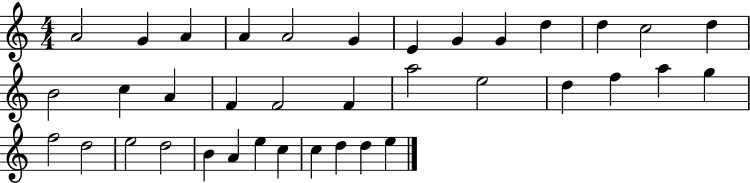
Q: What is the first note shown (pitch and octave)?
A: A4